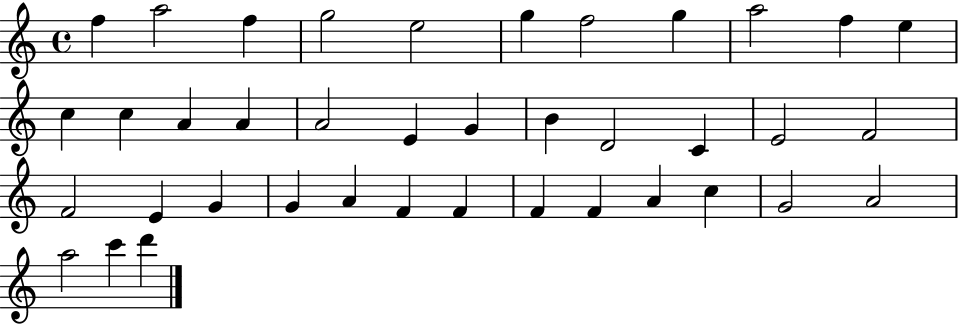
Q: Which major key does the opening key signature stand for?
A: C major